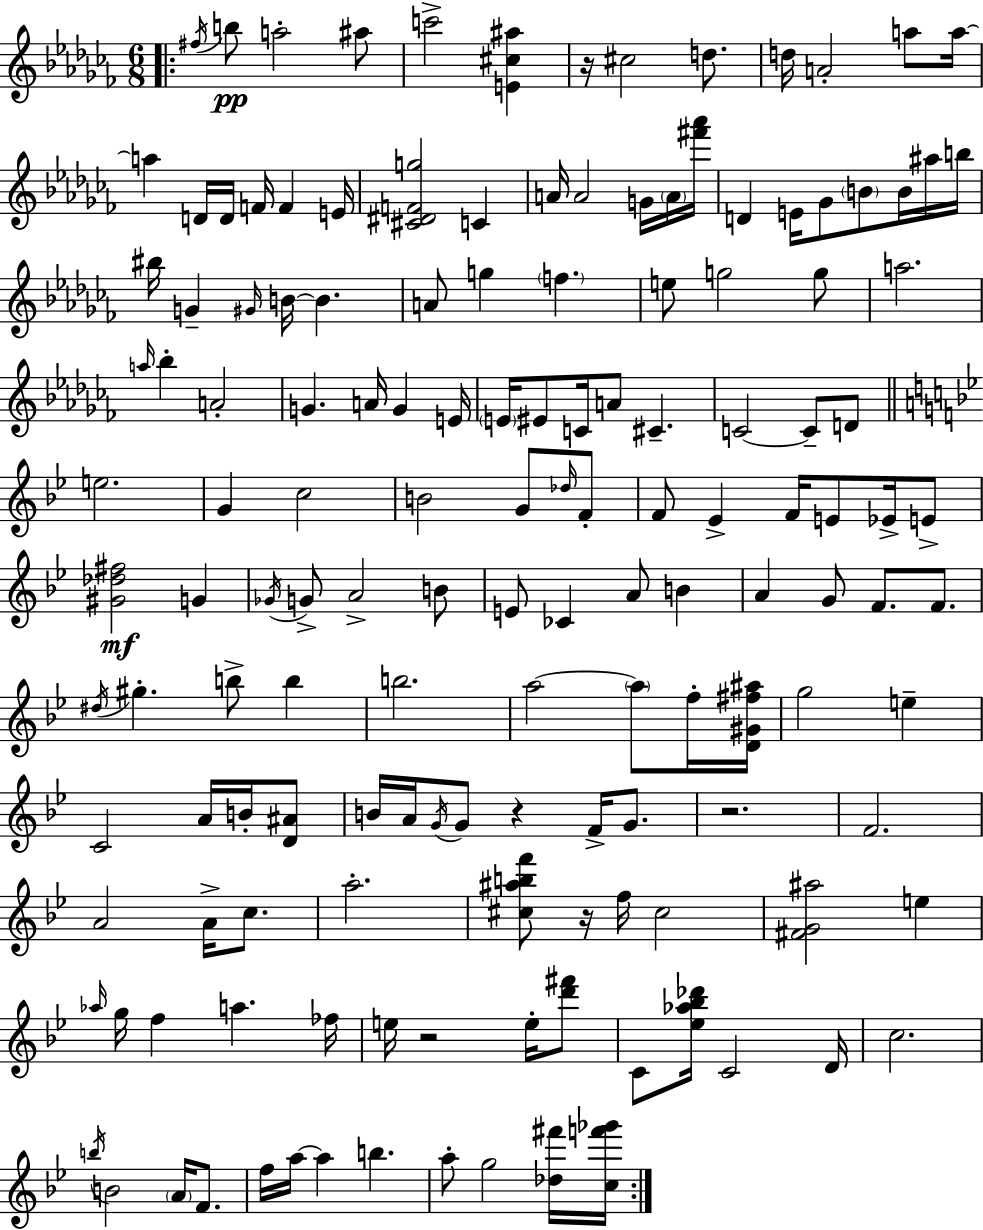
{F#5/s} B5/e A5/h A#5/e C6/h [E4,C#5,A#5]/q R/s C#5/h D5/e. D5/s A4/h A5/e A5/s A5/q D4/s D4/s F4/s F4/q E4/s [C#4,D#4,F4,G5]/h C4/q A4/s A4/h G4/s A4/s [F#6,Ab6]/s D4/q E4/s Gb4/e B4/e B4/s A#5/s B5/s B#5/s G4/q {G#4/s} B4/s B4/q. A4/e G5/q F5/q. E5/e G5/h G5/e A5/h. {A5/s} Bb5/q A4/h G4/q. A4/s G4/q E4/s E4/s E#4/e C4/s A4/e C#4/q. C4/h C4/e D4/e E5/h. G4/q C5/h B4/h G4/e {Db5/s} F4/e F4/e Eb4/q F4/s E4/e Eb4/s E4/e [G#4,Db5,F#5]/h G4/q {Gb4/s} G4/e A4/h B4/e E4/e Cb4/q A4/e B4/q A4/q G4/e F4/e. F4/e. {D#5/s} G#5/q. B5/e B5/q B5/h. A5/h A5/e F5/s [D4,G#4,F#5,A#5]/s G5/h E5/q C4/h A4/s B4/s [D4,A#4]/e B4/s A4/s {G4/s} G4/e R/q F4/s G4/e. R/h. F4/h. A4/h A4/s C5/e. A5/h. [C#5,A#5,B5,F6]/e R/s F5/s C#5/h [F#4,G4,A#5]/h E5/q {Ab5/s} G5/s F5/q A5/q. Fb5/s E5/s R/h E5/s [D6,F#6]/e C4/e [Eb5,Ab5,Bb5,Db6]/s C4/h D4/s C5/h. {B5/s} B4/h A4/s F4/e. F5/s A5/s A5/q B5/q. A5/e G5/h [Db5,F#6]/s [C5,F6,Gb6]/s